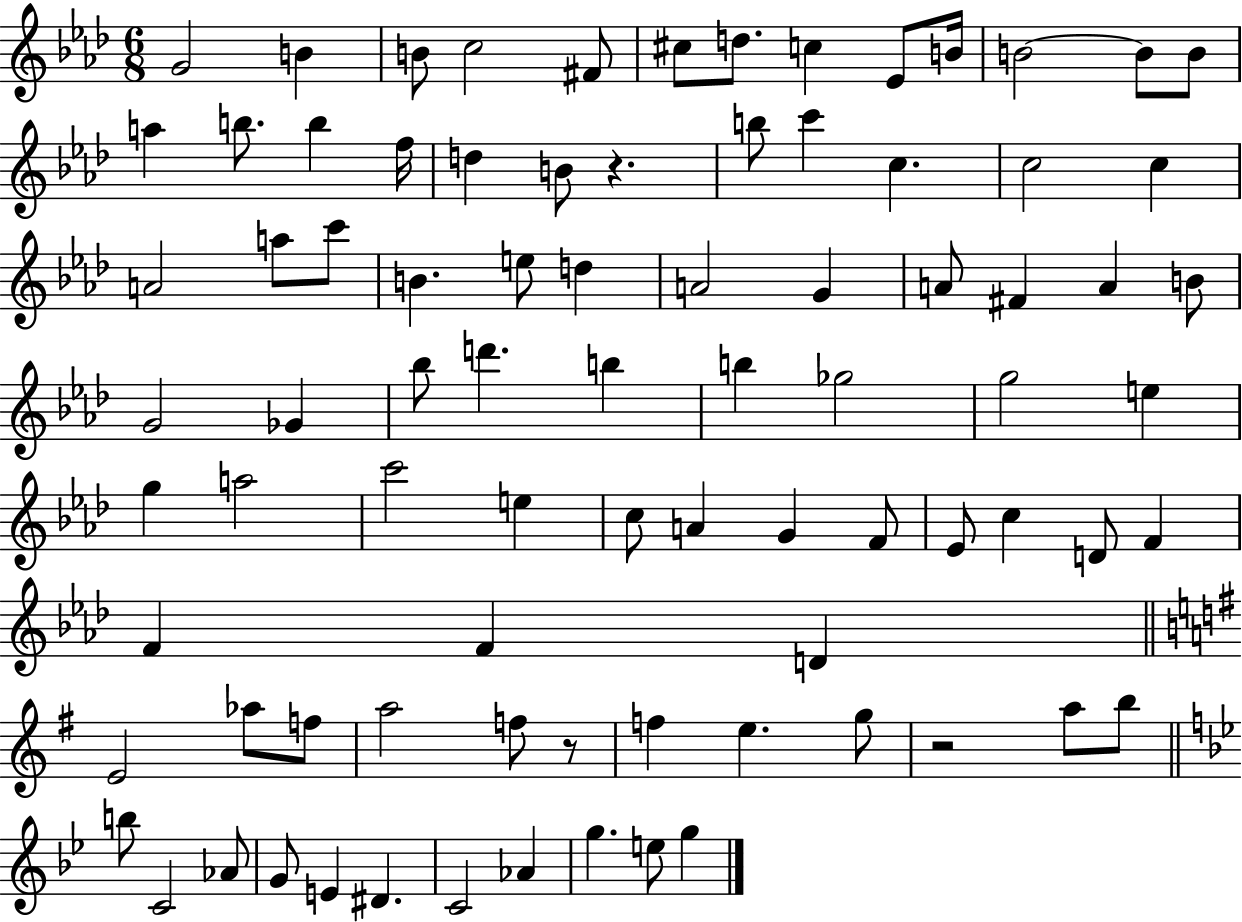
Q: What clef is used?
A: treble